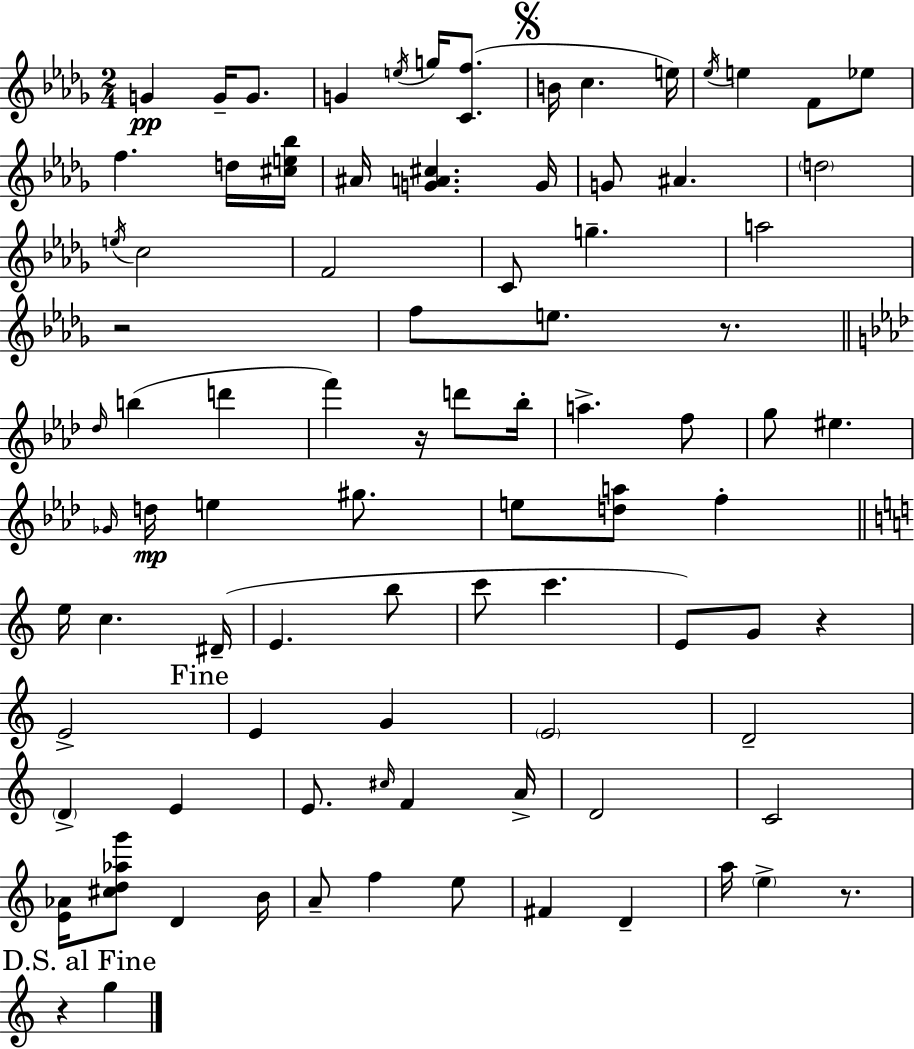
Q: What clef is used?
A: treble